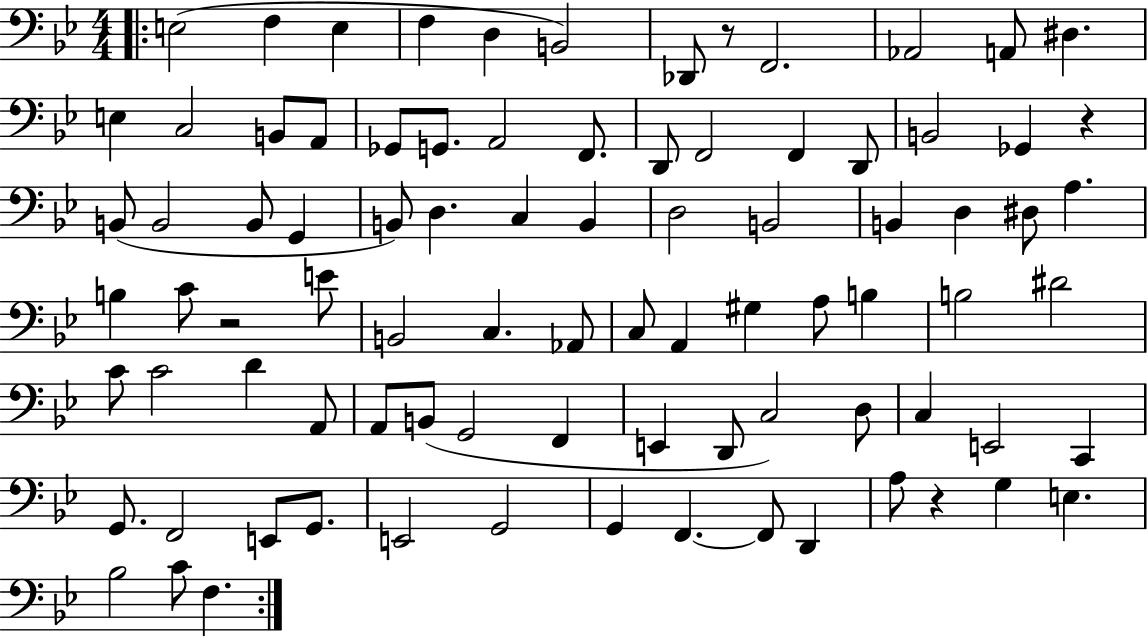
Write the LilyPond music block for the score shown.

{
  \clef bass
  \numericTimeSignature
  \time 4/4
  \key bes \major
  \repeat volta 2 { \bar ".|:" e2( f4 e4 | f4 d4 b,2) | des,8 r8 f,2. | aes,2 a,8 dis4. | \break e4 c2 b,8 a,8 | ges,8 g,8. a,2 f,8. | d,8 f,2 f,4 d,8 | b,2 ges,4 r4 | \break b,8( b,2 b,8 g,4 | b,8) d4. c4 b,4 | d2 b,2 | b,4 d4 dis8 a4. | \break b4 c'8 r2 e'8 | b,2 c4. aes,8 | c8 a,4 gis4 a8 b4 | b2 dis'2 | \break c'8 c'2 d'4 a,8 | a,8 b,8( g,2 f,4 | e,4 d,8 c2) d8 | c4 e,2 c,4 | \break g,8. f,2 e,8 g,8. | e,2 g,2 | g,4 f,4.~ f,8 d,4 | a8 r4 g4 e4. | \break bes2 c'8 f4. | }
}